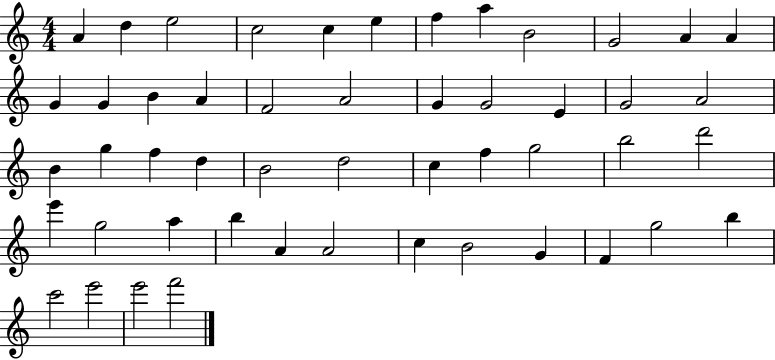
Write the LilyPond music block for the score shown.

{
  \clef treble
  \numericTimeSignature
  \time 4/4
  \key c \major
  a'4 d''4 e''2 | c''2 c''4 e''4 | f''4 a''4 b'2 | g'2 a'4 a'4 | \break g'4 g'4 b'4 a'4 | f'2 a'2 | g'4 g'2 e'4 | g'2 a'2 | \break b'4 g''4 f''4 d''4 | b'2 d''2 | c''4 f''4 g''2 | b''2 d'''2 | \break e'''4 g''2 a''4 | b''4 a'4 a'2 | c''4 b'2 g'4 | f'4 g''2 b''4 | \break c'''2 e'''2 | e'''2 f'''2 | \bar "|."
}